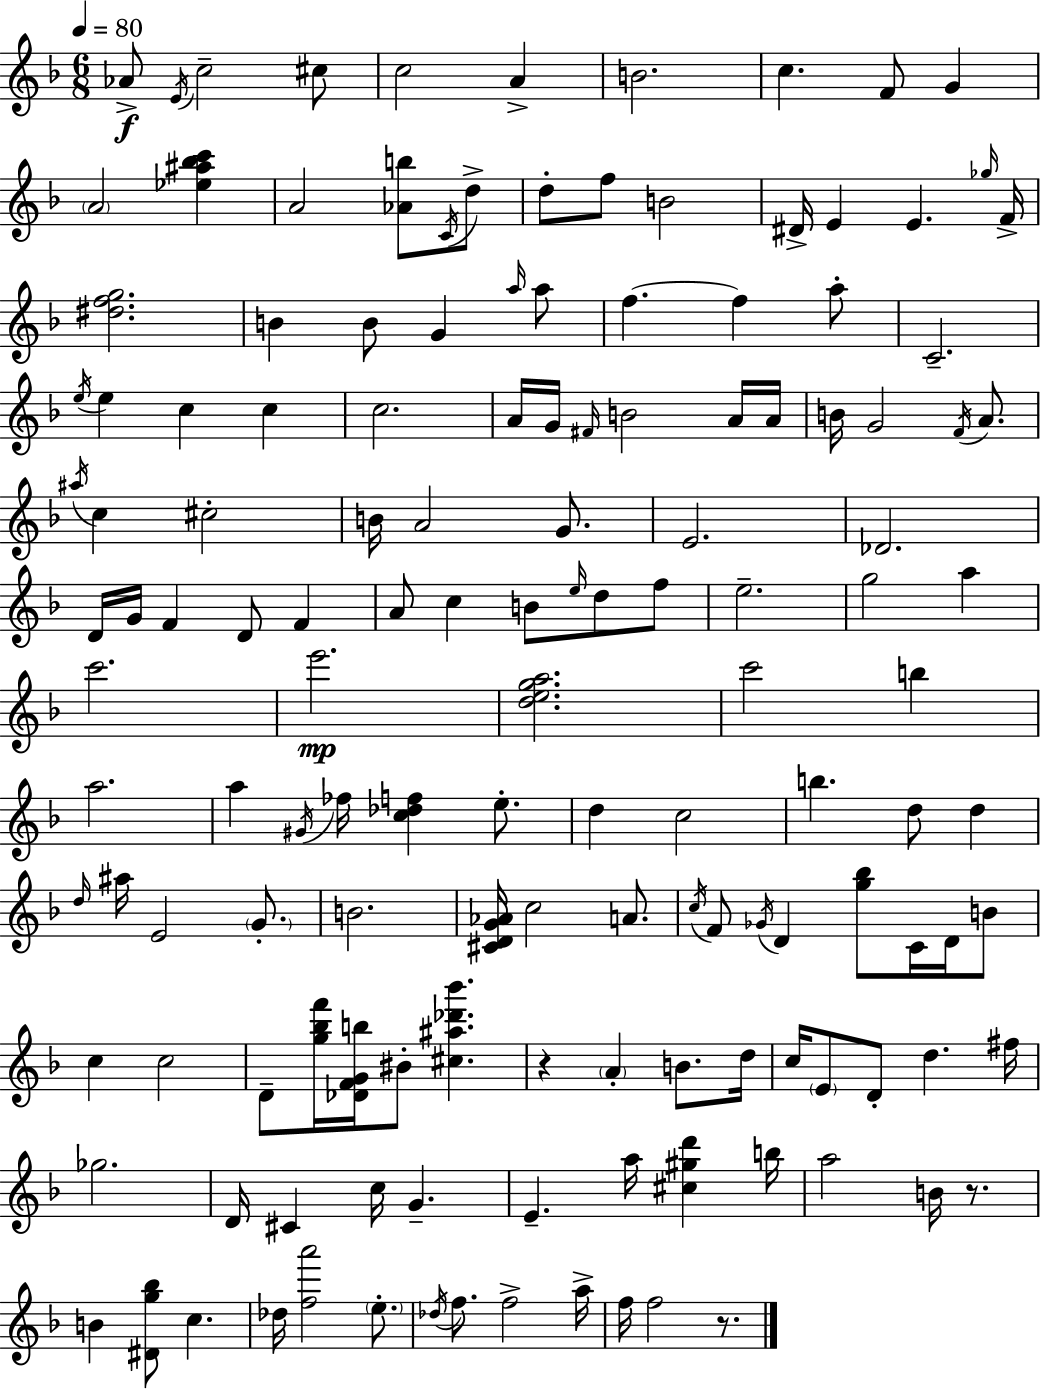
{
  \clef treble
  \numericTimeSignature
  \time 6/8
  \key d \minor
  \tempo 4 = 80
  aes'8->\f \acciaccatura { e'16 } c''2-- cis''8 | c''2 a'4-> | b'2. | c''4. f'8 g'4 | \break \parenthesize a'2 <ees'' ais'' bes'' c'''>4 | a'2 <aes' b''>8 \acciaccatura { c'16 } d''8-> | d''8-. f''8 b'2 | dis'16-> e'4 e'4. \grace { ges''16 } f'16-> | \break <dis'' f'' g''>2. | b'4 b'8 g'4 \grace { a''16 } a''8 | f''4.~ f''4 a''8-. | c'2.-- | \break \acciaccatura { e''16 } e''4 c''4 c''4 | c''2. | a'16 g'16 \grace { fis'16 } b'2 a'16 a'16 | b'16 g'2 \acciaccatura { f'16 } a'8. | \break \acciaccatura { ais''16 } c''4 cis''2-. | b'16 a'2 g'8. | e'2. | des'2. | \break d'16 g'16 f'4 d'8 f'4 | a'8 c''4 b'8 \grace { e''16 } d''8 f''8 | e''2.-- | g''2 a''4 | \break c'''2. | e'''2.\mp | <d'' e'' g'' a''>2. | c'''2 b''4 | \break a''2. | a''4 \acciaccatura { gis'16 } fes''16 <c'' des'' f''>4 e''8.-. | d''4 c''2 | b''4. d''8 d''4 | \break \grace { d''16 } ais''16 e'2 \parenthesize g'8.-. | b'2. | <cis' d' g' aes'>16 c''2 a'8. | \acciaccatura { c''16 } f'8 \acciaccatura { ges'16 } d'4 <g'' bes''>8 c'16 d'16 b'8 | \break c''4 c''2 | d'8-- <g'' bes'' f'''>16 <des' f' g' b''>16 bis'8-. <cis'' ais'' des''' bes'''>4. | r4 \parenthesize a'4-. b'8. d''16 | c''16 \parenthesize e'8 d'8-. d''4. fis''16 | \break ges''2. | d'16 cis'4 c''16 g'4.-- | e'4.-- a''16 <cis'' gis'' d'''>4 b''16 | a''2 b'16 r8. | \break b'4 <dis' g'' bes''>8 c''4. | des''16 <f'' a'''>2 \parenthesize e''8.-. | \acciaccatura { des''16 } f''8. f''2-> a''16-> | f''16 f''2 r8. | \break \bar "|."
}